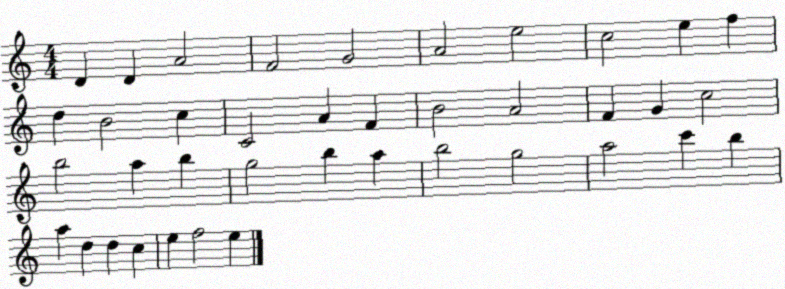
X:1
T:
M:4/4
L:1/8
K:C
D2 D2 A4 | F4 G4 | A4 e4 | c4 e2 f2 |
d2 B4 c2 | C4 A2 F2 | B4 A4 | F2 G2 c4 |
b4 a2 b2 | g4 b2 a2 | b4 g4 | a4 c'2 b2 |
a2 d2 d2 c2 | e2 f4 e2 |]